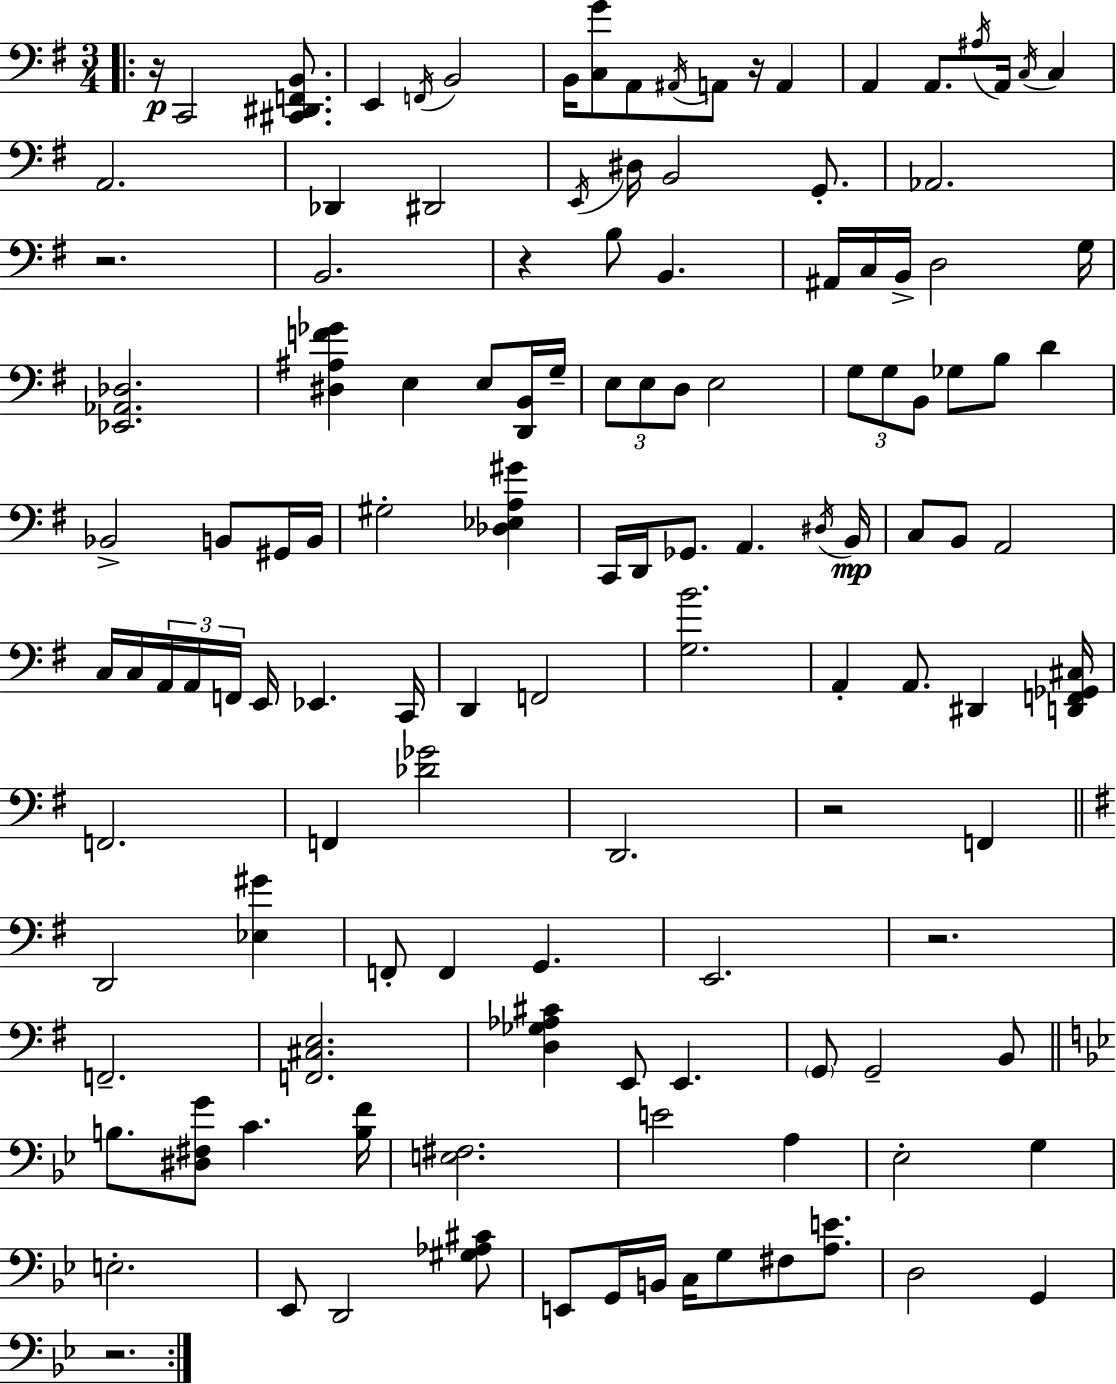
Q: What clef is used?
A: bass